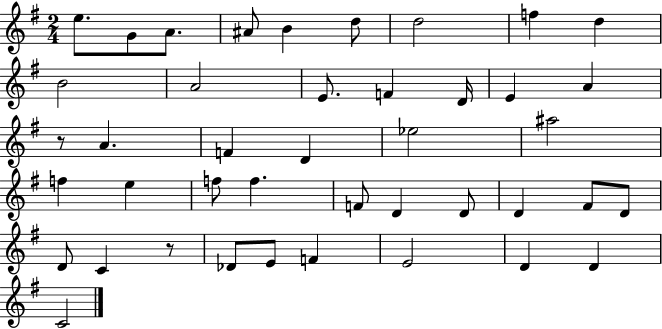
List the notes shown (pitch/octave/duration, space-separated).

E5/e. G4/e A4/e. A#4/e B4/q D5/e D5/h F5/q D5/q B4/h A4/h E4/e. F4/q D4/s E4/q A4/q R/e A4/q. F4/q D4/q Eb5/h A#5/h F5/q E5/q F5/e F5/q. F4/e D4/q D4/e D4/q F#4/e D4/e D4/e C4/q R/e Db4/e E4/e F4/q E4/h D4/q D4/q C4/h